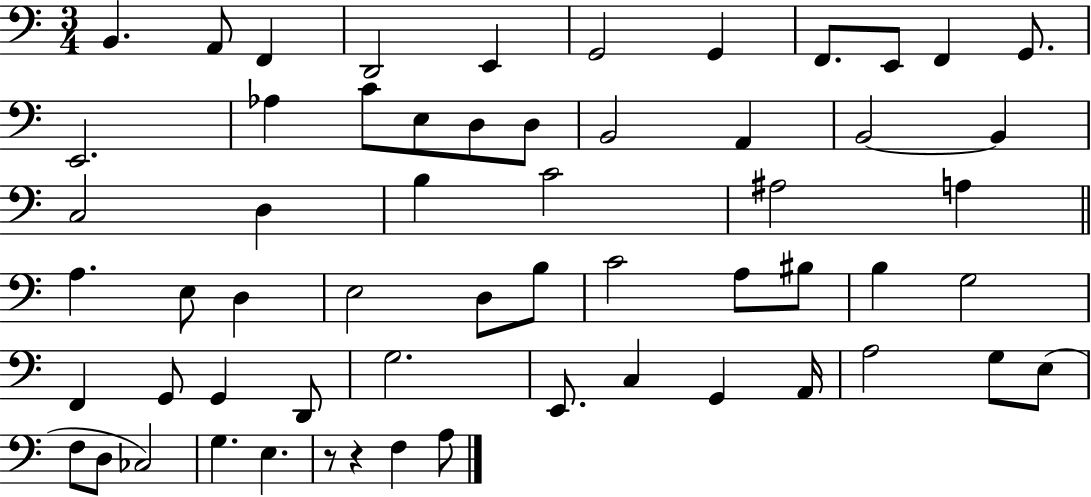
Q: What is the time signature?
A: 3/4